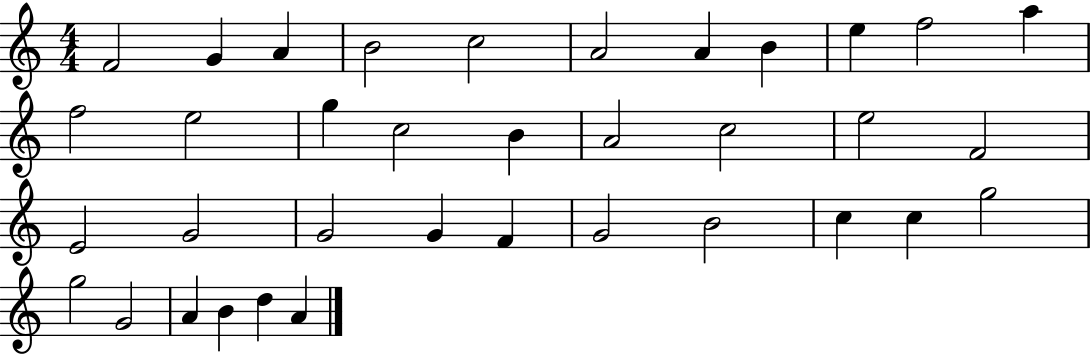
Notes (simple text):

F4/h G4/q A4/q B4/h C5/h A4/h A4/q B4/q E5/q F5/h A5/q F5/h E5/h G5/q C5/h B4/q A4/h C5/h E5/h F4/h E4/h G4/h G4/h G4/q F4/q G4/h B4/h C5/q C5/q G5/h G5/h G4/h A4/q B4/q D5/q A4/q